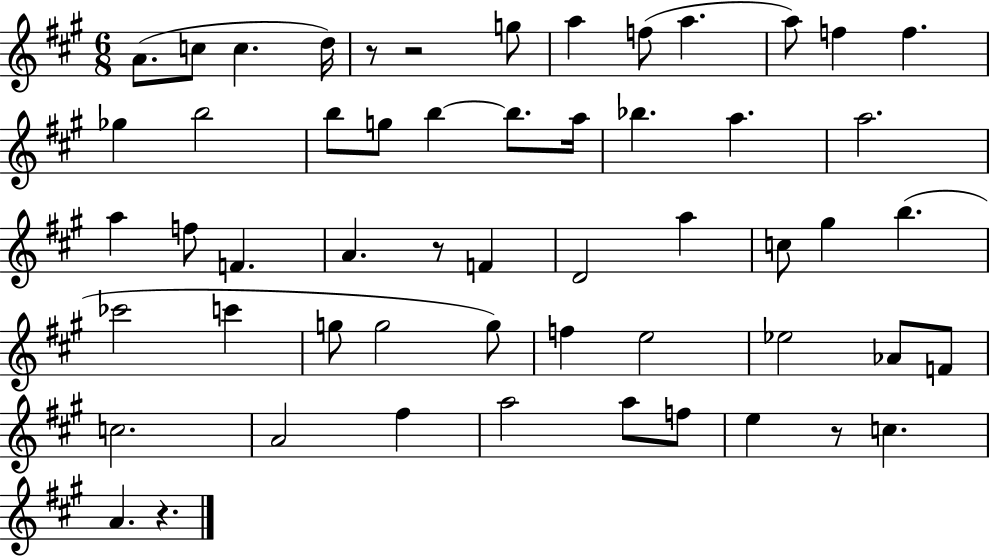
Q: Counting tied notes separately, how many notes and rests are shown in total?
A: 55